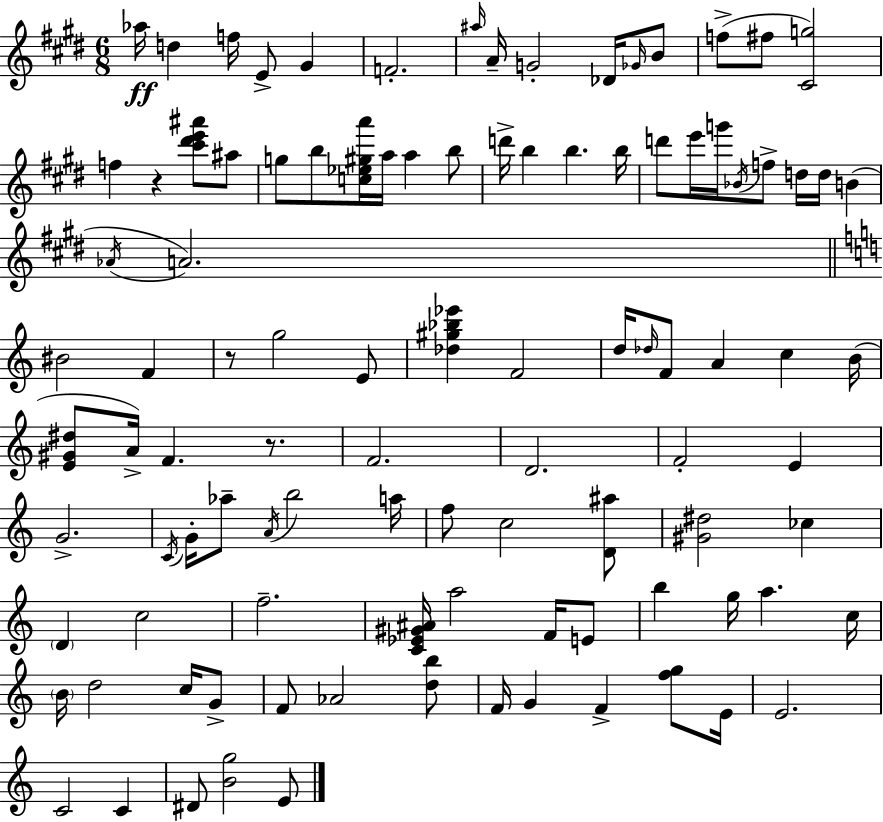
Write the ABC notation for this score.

X:1
T:
M:6/8
L:1/8
K:E
!ff!_a/2 =d2 =f/2 !accent!E G2 | .=F6 | {^a/2} !tenuto!=A/2 .=G4 _D/2 {_G/2} B | (!accent!=f ^f [C=g]4) |
=f2 z2 [c'd'e'^a'] ^a | =g b [=c_e^ga']/2 a/2 a2 b | !accent!=d'/2 b2 b3 b/2 | =d' e'/2 =g'/2 {/_B/2} !accent!=f =d/2 =d/2 (=B2 |
{/_A/2} =A6) ||
K:C
^B4 F2 | z g4 E | [_d^g_b_e']2 F4 | d/2 {_d/2} F A2 c2 (B/2 |
[E^G^d] !accent!A/2) F3 z3/2 | F6 | D6 | .F4 E2 |
!accent!G6 | {/C/2} .G/2 !tenuto!_a {/=A/2} b4 =a/2 | f c4 [D^a] | [^G^d]4 _c2 |
D2 c4 | !tenuto!f6 | [C_E^G^A]/2 =a4 F/2 =E | b2 g/2 a3 c/2 |
B/2 d4 c/2 !accent!G | F _A4 [db] | F/2 G2 !accent!F2 [fg] E/2 | E6 |
C4 C2 | ^D [Bg]4 E |]